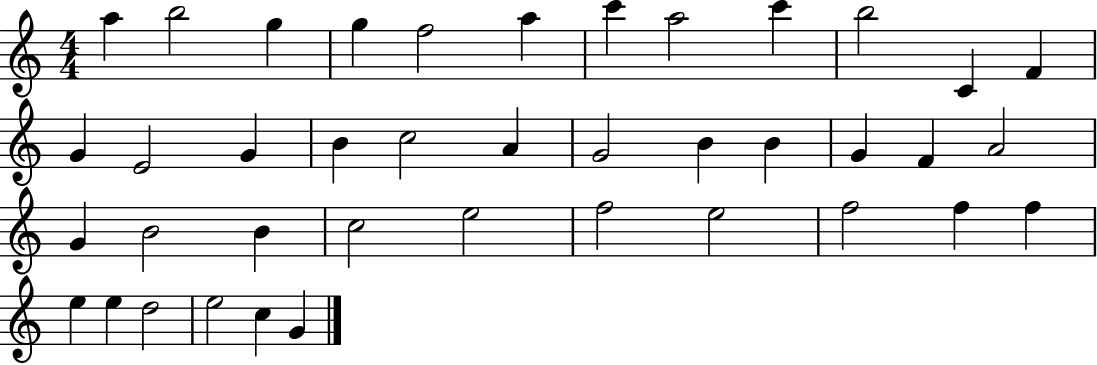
X:1
T:
M:4/4
L:1/8
K:C
a2 b4 g2 | g2 f4 a2 | c'2 a4 c'2 | b4 C2 F2 |
G2 E4 G2 | B2 c4 A2 | G4 B2 B2 | G2 F2 A4 |
G2 B4 B2 | c4 e4 | f4 e4 | f4 f2 f2 |
e2 e2 d4 | e4 c2 G2 |]